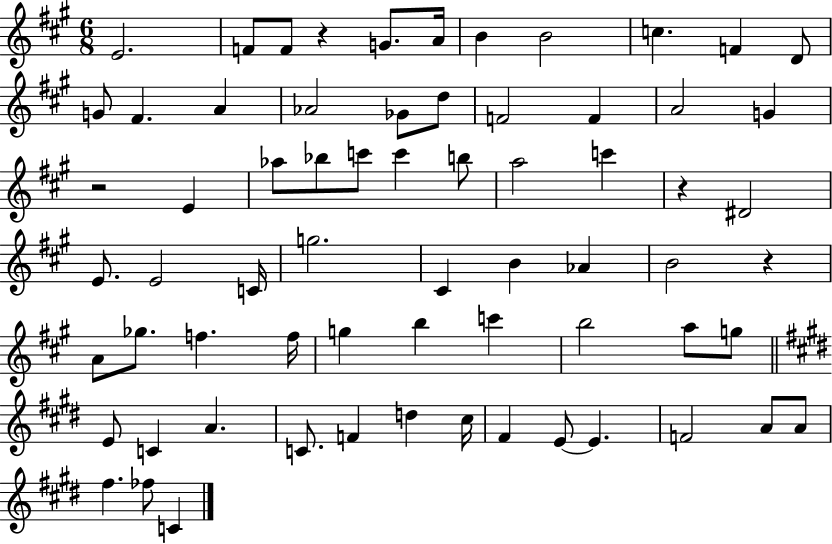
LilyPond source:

{
  \clef treble
  \numericTimeSignature
  \time 6/8
  \key a \major
  e'2. | f'8 f'8 r4 g'8. a'16 | b'4 b'2 | c''4. f'4 d'8 | \break g'8 fis'4. a'4 | aes'2 ges'8 d''8 | f'2 f'4 | a'2 g'4 | \break r2 e'4 | aes''8 bes''8 c'''8 c'''4 b''8 | a''2 c'''4 | r4 dis'2 | \break e'8. e'2 c'16 | g''2. | cis'4 b'4 aes'4 | b'2 r4 | \break a'8 ges''8. f''4. f''16 | g''4 b''4 c'''4 | b''2 a''8 g''8 | \bar "||" \break \key e \major e'8 c'4 a'4. | c'8. f'4 d''4 cis''16 | fis'4 e'8~ e'4. | f'2 a'8 a'8 | \break fis''4. fes''8 c'4 | \bar "|."
}